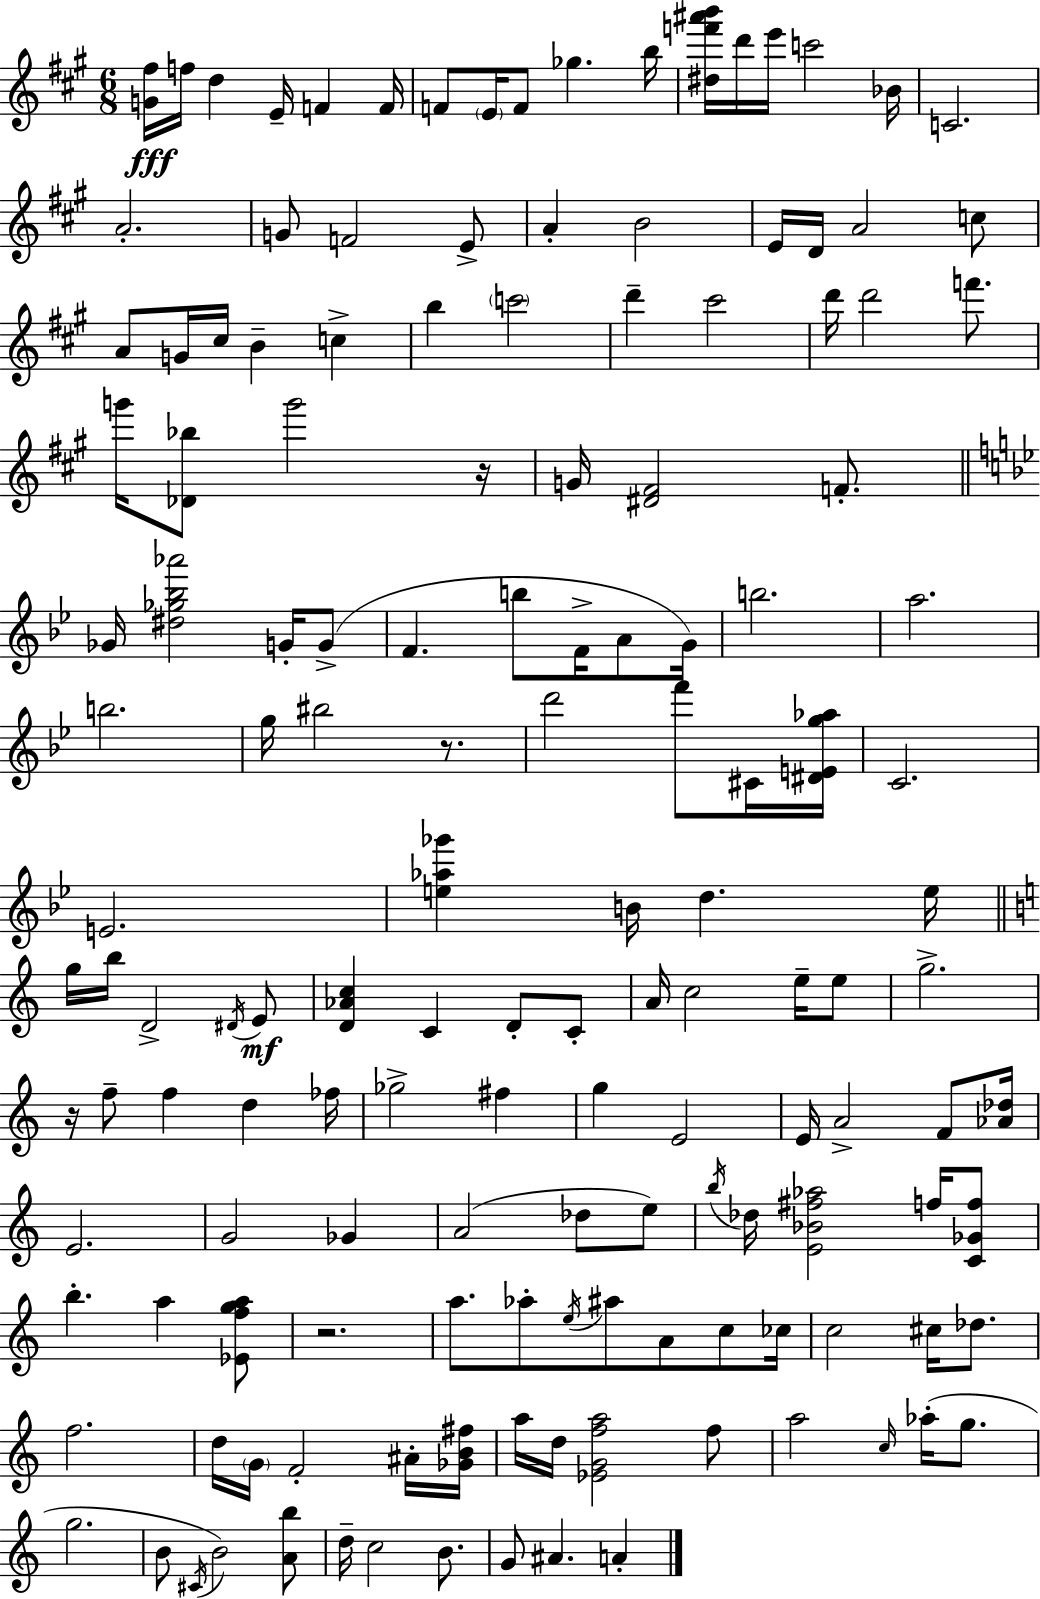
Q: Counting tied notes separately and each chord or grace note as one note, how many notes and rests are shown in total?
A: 148